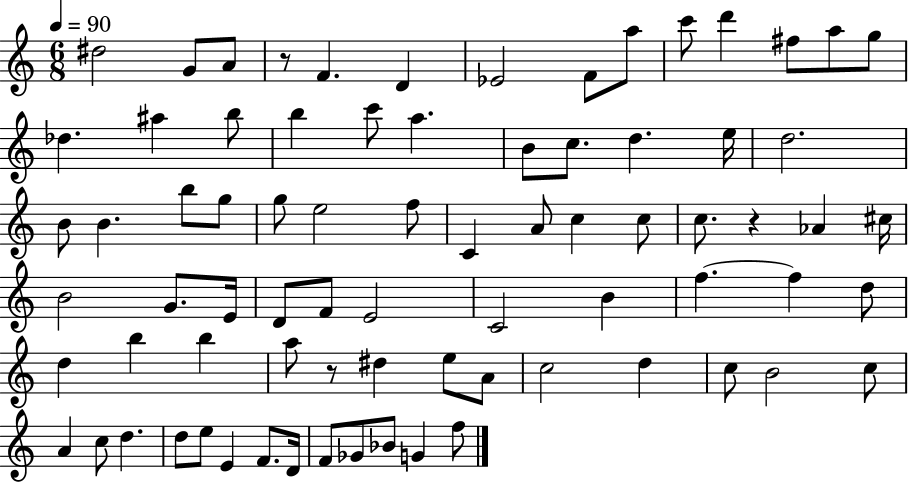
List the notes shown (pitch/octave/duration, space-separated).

D#5/h G4/e A4/e R/e F4/q. D4/q Eb4/h F4/e A5/e C6/e D6/q F#5/e A5/e G5/e Db5/q. A#5/q B5/e B5/q C6/e A5/q. B4/e C5/e. D5/q. E5/s D5/h. B4/e B4/q. B5/e G5/e G5/e E5/h F5/e C4/q A4/e C5/q C5/e C5/e. R/q Ab4/q C#5/s B4/h G4/e. E4/s D4/e F4/e E4/h C4/h B4/q F5/q. F5/q D5/e D5/q B5/q B5/q A5/e R/e D#5/q E5/e A4/e C5/h D5/q C5/e B4/h C5/e A4/q C5/e D5/q. D5/e E5/e E4/q F4/e. D4/s F4/e Gb4/e Bb4/e G4/q F5/e